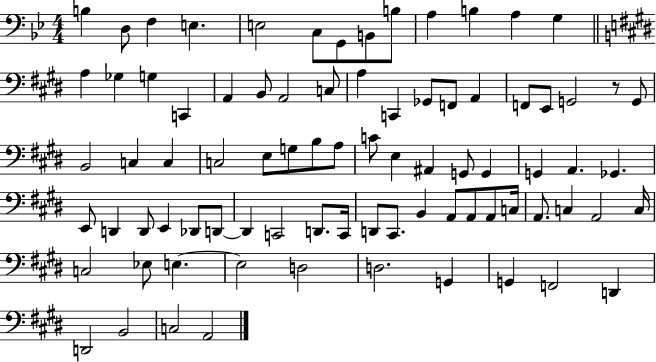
{
  \clef bass
  \numericTimeSignature
  \time 4/4
  \key bes \major
  b4 d8 f4 e4. | e2 c8 g,8 b,8 b8 | a4 b4 a4 g4 | \bar "||" \break \key e \major a4 ges4 g4 c,4 | a,4 b,8 a,2 c8 | a4 c,4 ges,8 f,8 a,4 | f,8 e,8 g,2 r8 g,8 | \break b,2 c4 c4 | c2 e8 g8 b8 a8 | c'8 e4 ais,4 g,8 g,4 | g,4 a,4. ges,4. | \break e,8 d,4 d,8 e,4 des,8 d,8~ | d,4 c,2 d,8. c,16 | d,8 cis,8. b,4 a,8 a,8 a,8 c16 | a,8. c4 a,2 c16 | \break c2 ees8 e4.~ | e2 d2 | d2. g,4 | g,4 f,2 d,4 | \break d,2 b,2 | c2 a,2 | \bar "|."
}